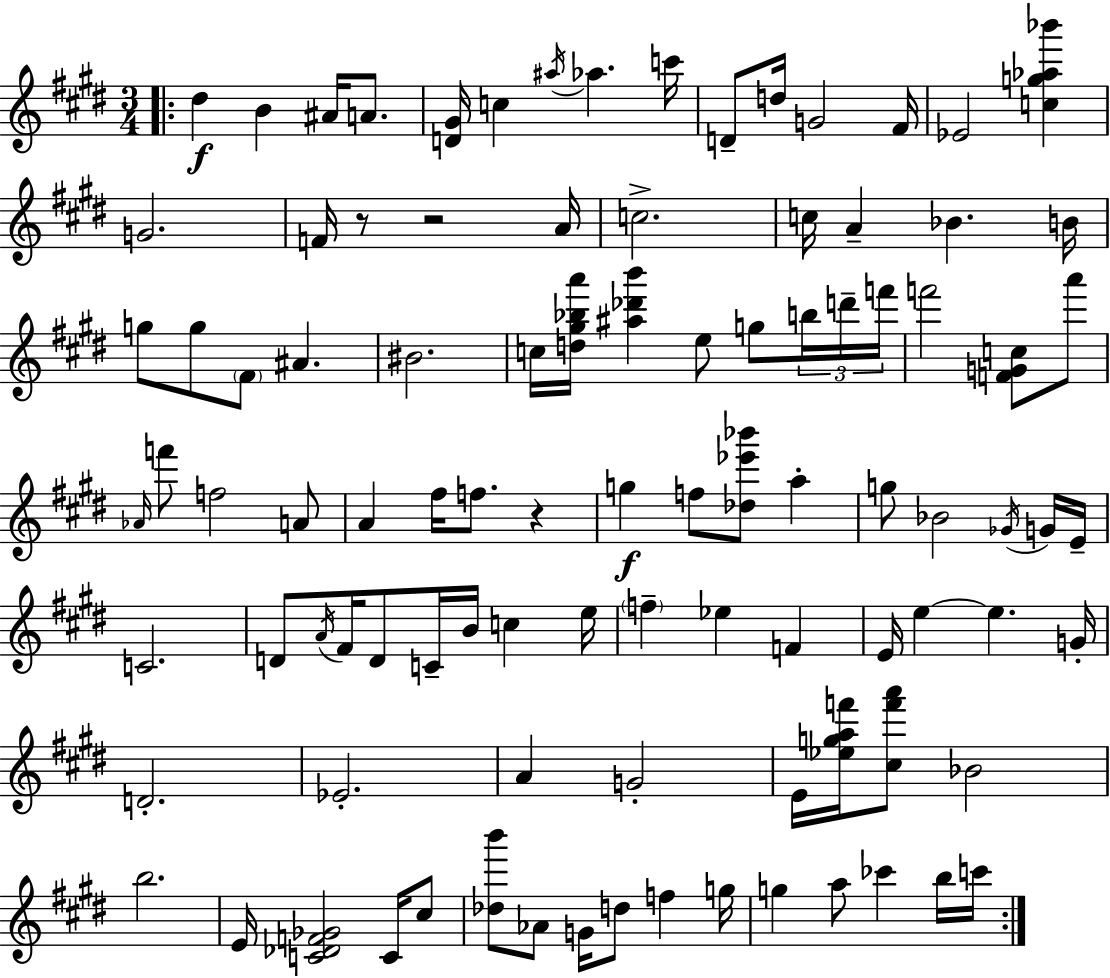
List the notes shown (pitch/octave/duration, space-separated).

D#5/q B4/q A#4/s A4/e. [D4,G#4]/s C5/q {A#5/s} Ab5/q. C6/s D4/e D5/s G4/h F#4/s Eb4/h [C5,G5,Ab5,Bb6]/q G4/h. F4/s R/e R/h A4/s C5/h. C5/s A4/q Bb4/q. B4/s G5/e G5/e F#4/e A#4/q. B#4/h. C5/s [D5,G#5,Bb5,A6]/s [A#5,Db6,B6]/q E5/e G5/e 3(B5/s D6/s F6/s) F6/h [F4,G4,C5]/e A6/e {Ab4/s} F6/e F5/h A4/e A4/q F#5/s F5/e. R/q G5/q F5/e [Db5,Eb6,Bb6]/e A5/q G5/e Bb4/h {Gb4/s} G4/s E4/s C4/h. D4/e {A4/s} F#4/s D4/e C4/s B4/s C5/q E5/s F5/q Eb5/q F4/q E4/s E5/q E5/q. G4/s D4/h. Eb4/h. A4/q G4/h E4/s [Eb5,G5,A5,F6]/s [C#5,F6,A6]/e Bb4/h B5/h. E4/s [C4,Db4,F4,Gb4]/h C4/s C#5/e [Db5,B6]/e Ab4/e G4/s D5/e F5/q G5/s G5/q A5/e Cb6/q B5/s C6/s